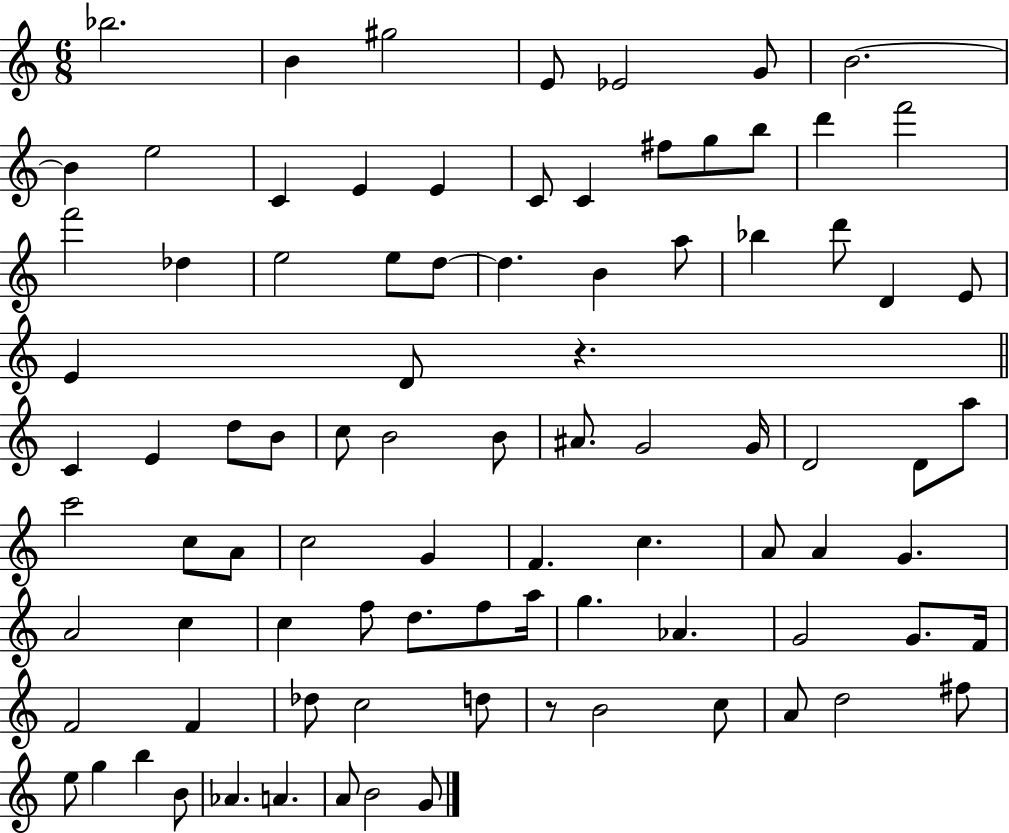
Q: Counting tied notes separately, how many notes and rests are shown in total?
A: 89